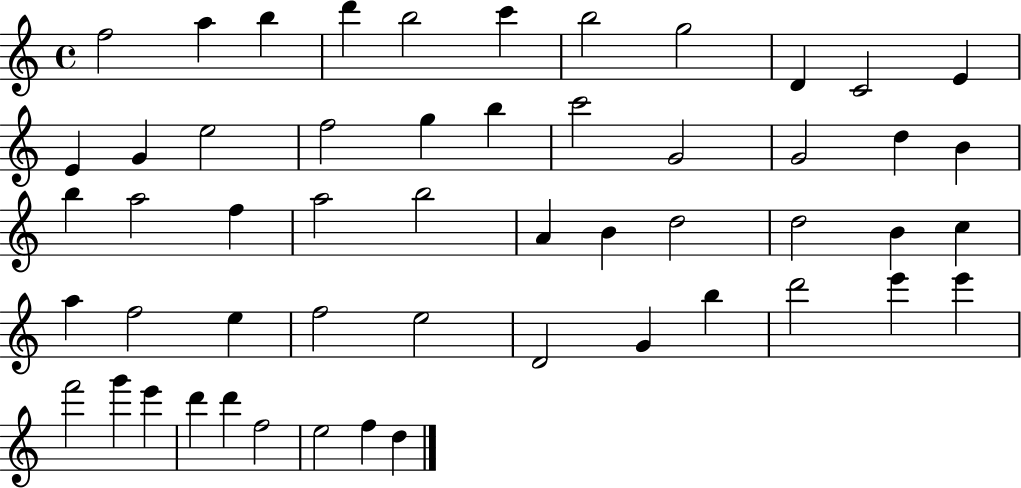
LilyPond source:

{
  \clef treble
  \time 4/4
  \defaultTimeSignature
  \key c \major
  f''2 a''4 b''4 | d'''4 b''2 c'''4 | b''2 g''2 | d'4 c'2 e'4 | \break e'4 g'4 e''2 | f''2 g''4 b''4 | c'''2 g'2 | g'2 d''4 b'4 | \break b''4 a''2 f''4 | a''2 b''2 | a'4 b'4 d''2 | d''2 b'4 c''4 | \break a''4 f''2 e''4 | f''2 e''2 | d'2 g'4 b''4 | d'''2 e'''4 e'''4 | \break f'''2 g'''4 e'''4 | d'''4 d'''4 f''2 | e''2 f''4 d''4 | \bar "|."
}